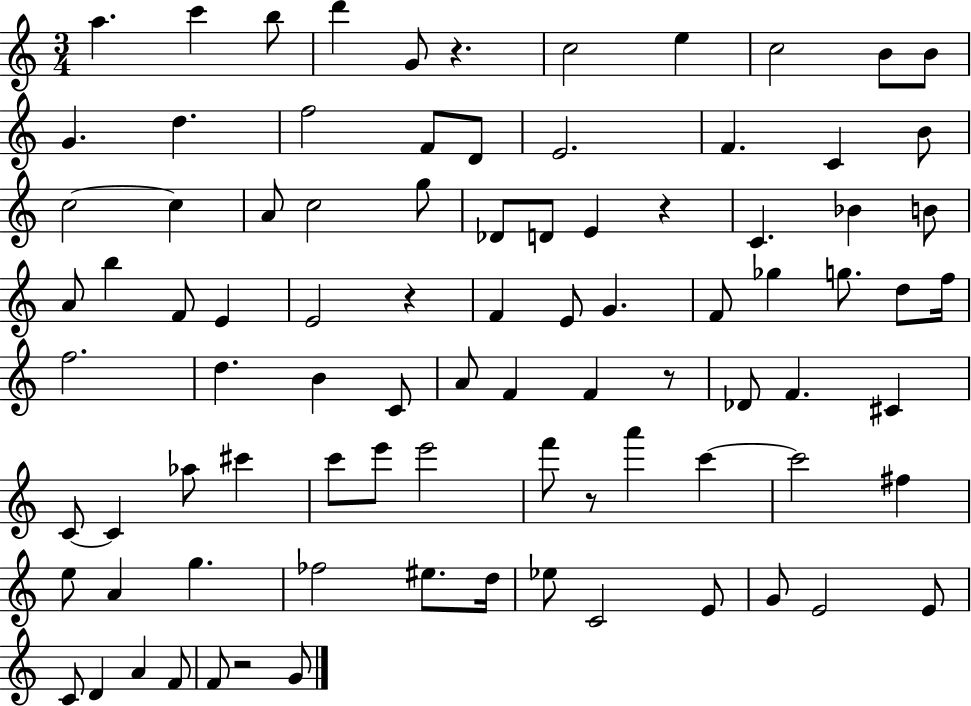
X:1
T:
M:3/4
L:1/8
K:C
a3 c'2 b | d'2 G z3 | c4 e2 | c4 B B |
G3 d3 | f4 F D | E6 | F3 C2 B |
c4- c2 | A c4 g | _D =D E2 z2 | C3 _B2 =B |
A b2 F E2 | E4 z2 | F2 E G3 | F _g2 =g3/2 d f/2 |
f6 | d3 B2 C | A F2 F2 z | _D F3 ^C2 |
C- C2 _a ^c'2 | c' e' e'4 | f' z a'2 c'2- | c'4 ^f2 |
e A2 g3 | _f4 ^e3/2 d/2 | _e C4 =E | G E4 E |
C D2 A2 F | F z4 G |]